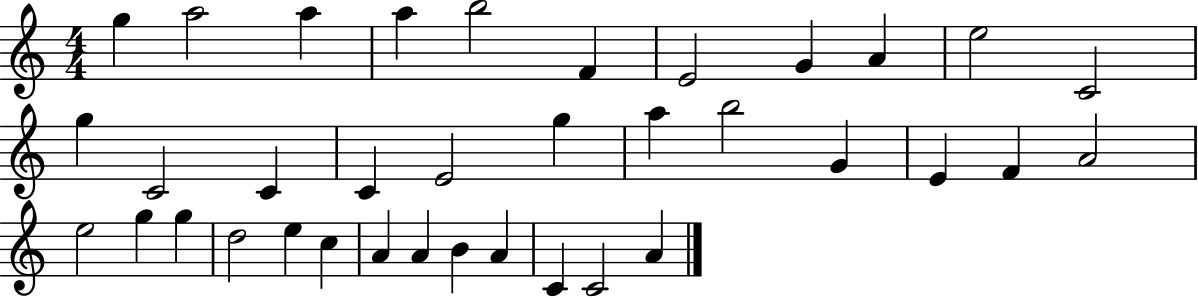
{
  \clef treble
  \numericTimeSignature
  \time 4/4
  \key c \major
  g''4 a''2 a''4 | a''4 b''2 f'4 | e'2 g'4 a'4 | e''2 c'2 | \break g''4 c'2 c'4 | c'4 e'2 g''4 | a''4 b''2 g'4 | e'4 f'4 a'2 | \break e''2 g''4 g''4 | d''2 e''4 c''4 | a'4 a'4 b'4 a'4 | c'4 c'2 a'4 | \break \bar "|."
}